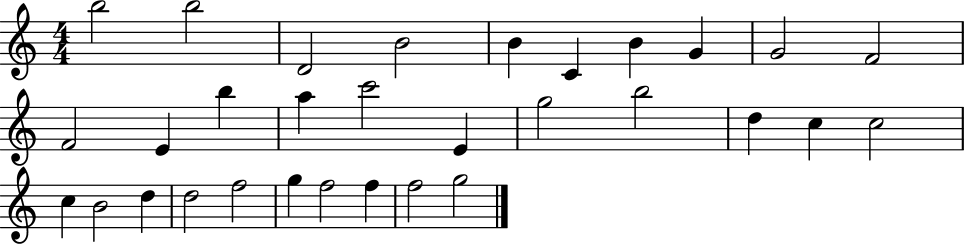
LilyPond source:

{
  \clef treble
  \numericTimeSignature
  \time 4/4
  \key c \major
  b''2 b''2 | d'2 b'2 | b'4 c'4 b'4 g'4 | g'2 f'2 | \break f'2 e'4 b''4 | a''4 c'''2 e'4 | g''2 b''2 | d''4 c''4 c''2 | \break c''4 b'2 d''4 | d''2 f''2 | g''4 f''2 f''4 | f''2 g''2 | \break \bar "|."
}